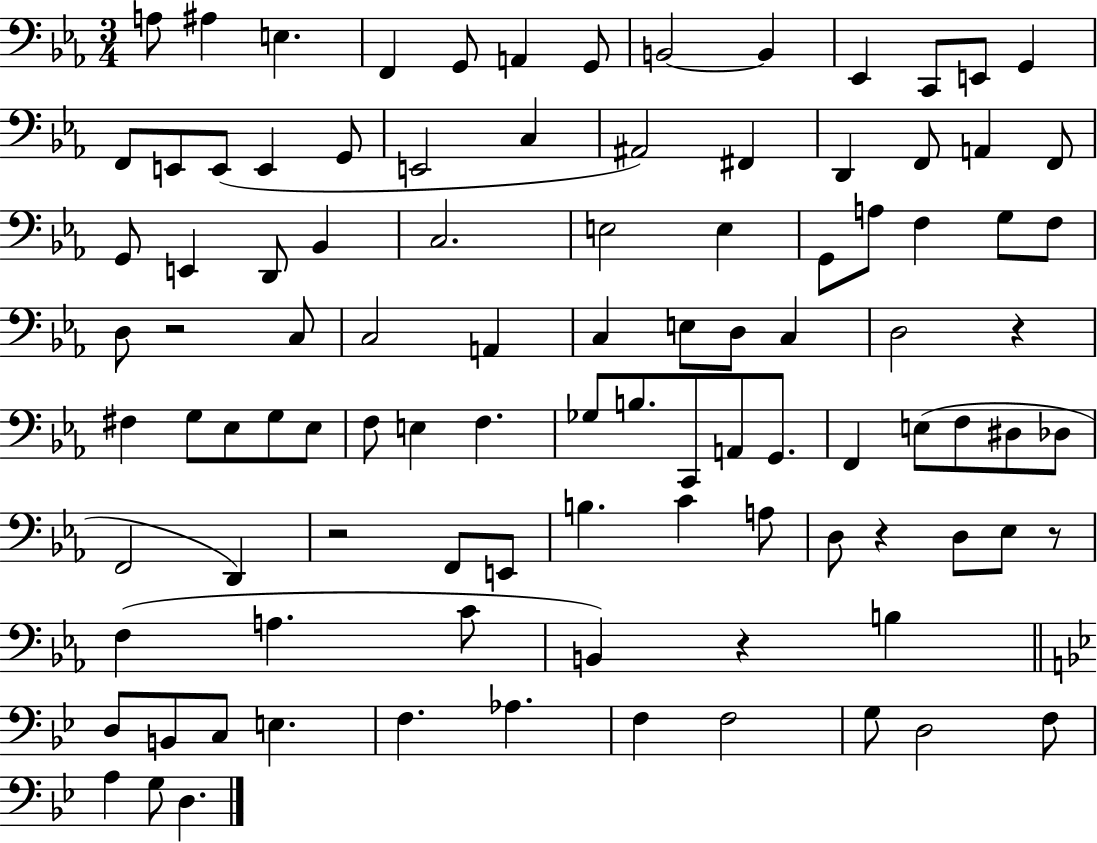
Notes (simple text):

A3/e A#3/q E3/q. F2/q G2/e A2/q G2/e B2/h B2/q Eb2/q C2/e E2/e G2/q F2/e E2/e E2/e E2/q G2/e E2/h C3/q A#2/h F#2/q D2/q F2/e A2/q F2/e G2/e E2/q D2/e Bb2/q C3/h. E3/h E3/q G2/e A3/e F3/q G3/e F3/e D3/e R/h C3/e C3/h A2/q C3/q E3/e D3/e C3/q D3/h R/q F#3/q G3/e Eb3/e G3/e Eb3/e F3/e E3/q F3/q. Gb3/e B3/e. C2/e A2/e G2/e. F2/q E3/e F3/e D#3/e Db3/e F2/h D2/q R/h F2/e E2/e B3/q. C4/q A3/e D3/e R/q D3/e Eb3/e R/e F3/q A3/q. C4/e B2/q R/q B3/q D3/e B2/e C3/e E3/q. F3/q. Ab3/q. F3/q F3/h G3/e D3/h F3/e A3/q G3/e D3/q.